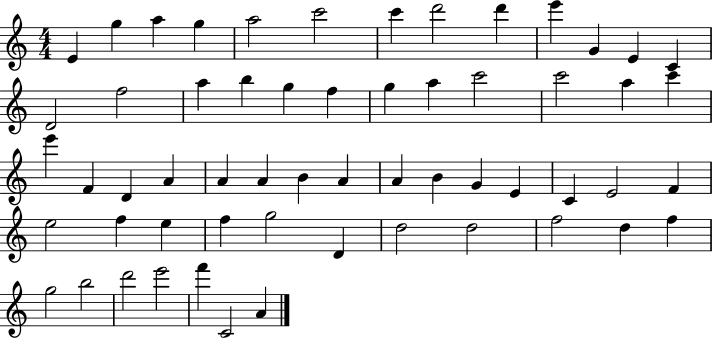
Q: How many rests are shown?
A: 0